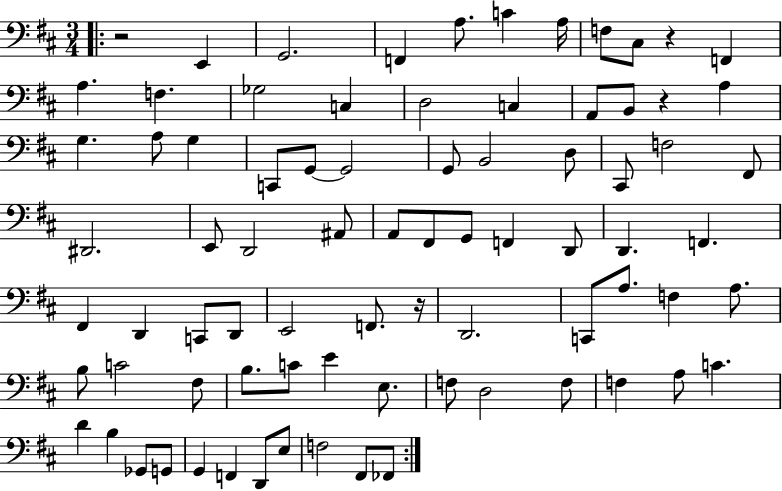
{
  \clef bass
  \numericTimeSignature
  \time 3/4
  \key d \major
  \repeat volta 2 { \bar ".|:" r2 e,4 | g,2. | f,4 a8. c'4 a16 | f8 cis8 r4 f,4 | \break a4. f4. | ges2 c4 | d2 c4 | a,8 b,8 r4 a4 | \break g4. a8 g4 | c,8 g,8~ g,2 | g,8 b,2 d8 | cis,8 f2 fis,8 | \break dis,2. | e,8 d,2 ais,8 | a,8 fis,8 g,8 f,4 d,8 | d,4. f,4. | \break fis,4 d,4 c,8 d,8 | e,2 f,8. r16 | d,2. | c,8 a8. f4 a8. | \break b8 c'2 fis8 | b8. c'8 e'4 e8. | f8 d2 f8 | f4 a8 c'4. | \break d'4 b4 ges,8 g,8 | g,4 f,4 d,8 e8 | f2 fis,8 fes,8 | }
}